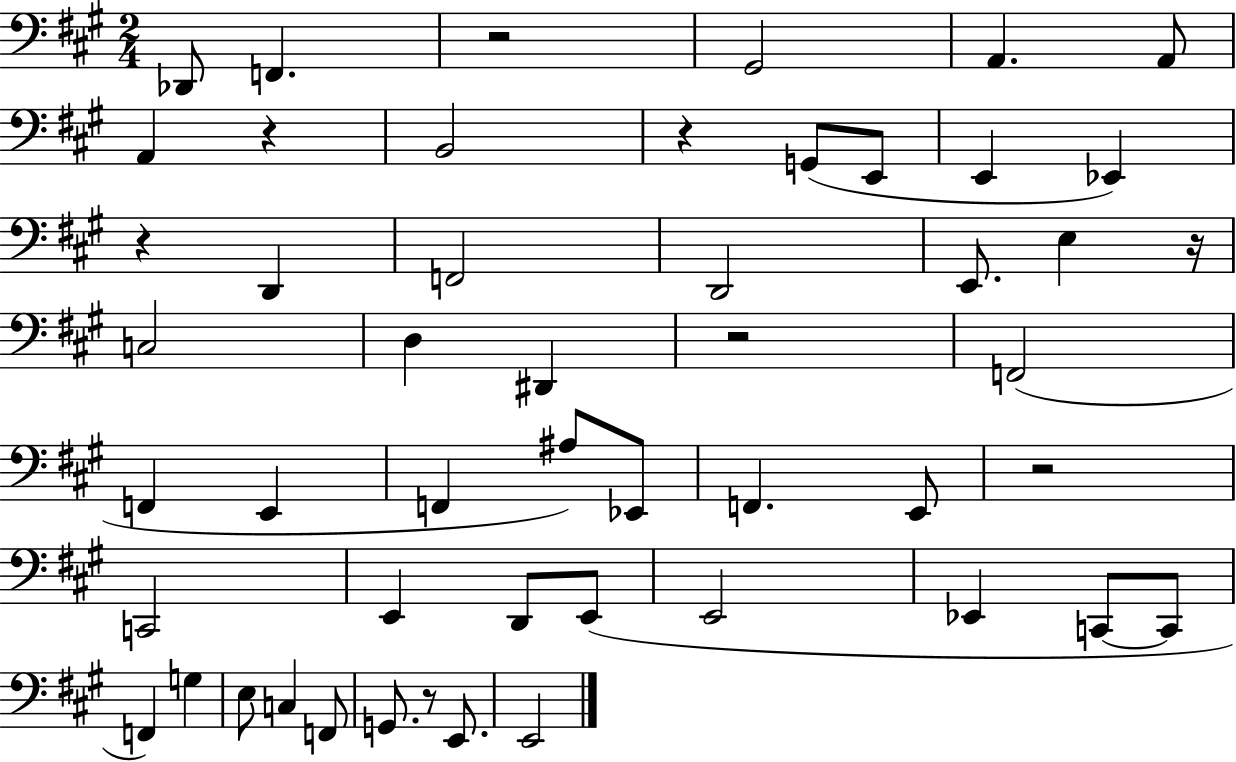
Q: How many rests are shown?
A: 8